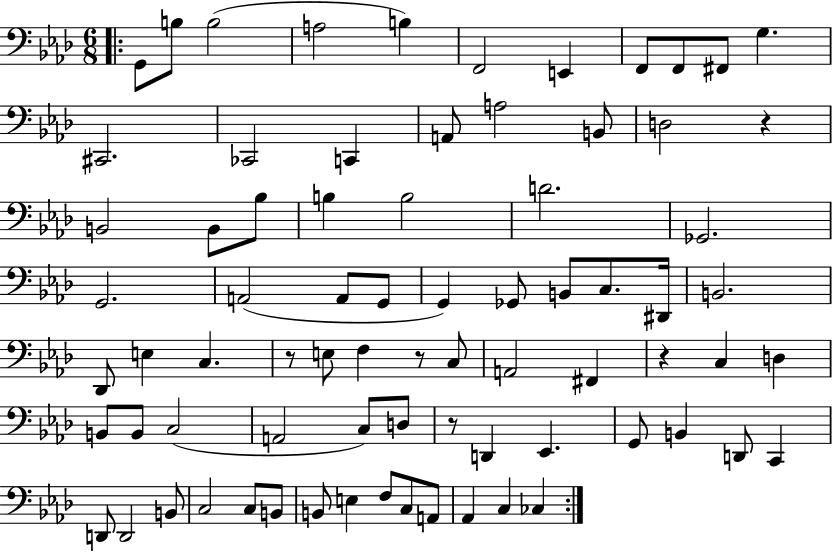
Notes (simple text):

G2/e B3/e B3/h A3/h B3/q F2/h E2/q F2/e F2/e F#2/e G3/q. C#2/h. Cb2/h C2/q A2/e A3/h B2/e D3/h R/q B2/h B2/e Bb3/e B3/q B3/h D4/h. Gb2/h. G2/h. A2/h A2/e G2/e G2/q Gb2/e B2/e C3/e. D#2/s B2/h. Db2/e E3/q C3/q. R/e E3/e F3/q R/e C3/e A2/h F#2/q R/q C3/q D3/q B2/e B2/e C3/h A2/h C3/e D3/e R/e D2/q Eb2/q. G2/e B2/q D2/e C2/q D2/e D2/h B2/e C3/h C3/e B2/e B2/e E3/q F3/e C3/e A2/e Ab2/q C3/q Cb3/q